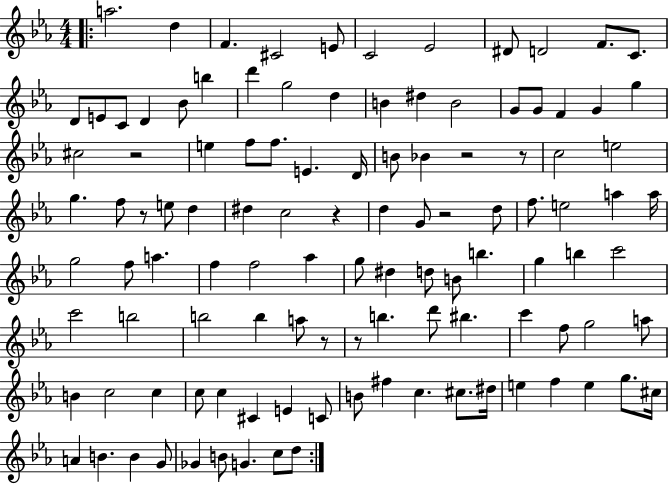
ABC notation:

X:1
T:
M:4/4
L:1/8
K:Eb
|: =a6 d2 | F3 ^C4 =E | C4 E4 | ^D =D4 F3/2 C3/2 |
D =E C D2 B =b2 | d'2 g4 d2 | =B2 ^d2 =B4 | G G F2 G2 g2 |
^c4 z4 | =e2 f f3/2 =E3 D/2 | =B _B2 z4 z | c4 =e4 |
g3 f z =e d2 | ^d2 c4 z2 | d2 G z4 d | f3/2 =e4 =a2 =a/2 |
g4 f =a3 | f2 f4 a2 | g ^d2 =d =B =b3 | g2 =b2 c'4 |
c'4 =b4 | =b4 =b2 =a z | z =b3 d' ^b3 | c'2 f g4 =a |
=B2 c4 c2 | c c2 ^C2 =E2 =C | =B ^f2 c3 ^c3/2 ^d/2 | =e2 f2 =e2 g3/2 ^c/2 |
=A2 =B3 =B2 G | _G2 =B =G3 c d :|